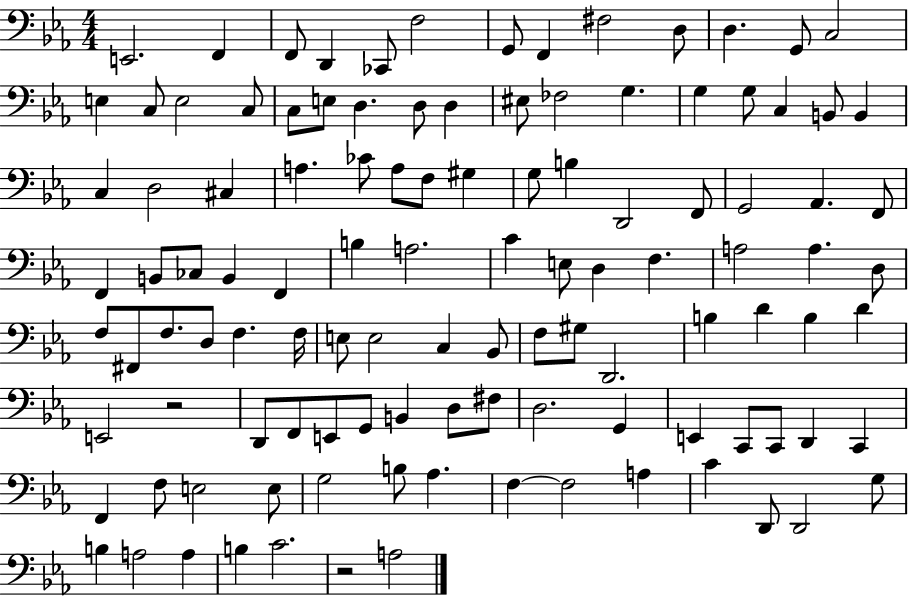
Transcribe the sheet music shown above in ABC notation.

X:1
T:
M:4/4
L:1/8
K:Eb clef=bass
=E,,6 F,,2 | F,, D,,2 _C,, F,4 | G,, F,,2 ^F,4 D, | D,3 G,, C,4 |
=E,2 C, =E,4 C, | C, =E, D,3 D, D,2 | ^E, _F,4 G,3 | G,2 G, C,2 =B,, =B,,2 |
C,2 D,4 ^C,2 | =A,3 _C =A, F, ^G,2 | G, =B,2 D,,4 F,, | G,,4 A,,3 F,, |
F,,2 =B,, _C, =B,,2 F,,2 | =B,2 =A,6 | C2 =E, D,2 F,3 | =A,4 =A,3 D, |
F, ^F,, =F,3/2 D, =F,3 =F,/2 | =E, =E,4 C,2 B,, | F, ^G, D,,6 | =B,2 D2 =B,2 D2 |
=E,,4 z4 | D,, F,, =E,, G,, =B,,2 D, ^F, | D,6 G,,2 | =E,,2 C,, C,, D,,2 C,,2 |
F,,2 F, =E,4 =E, | G,4 =B, A,3 | F,2- F,4 =A,2 | C2 D,, D,,4 G, |
=B,2 =A,4 =A,2 | =B,2 C6 | z4 =A,4 |]